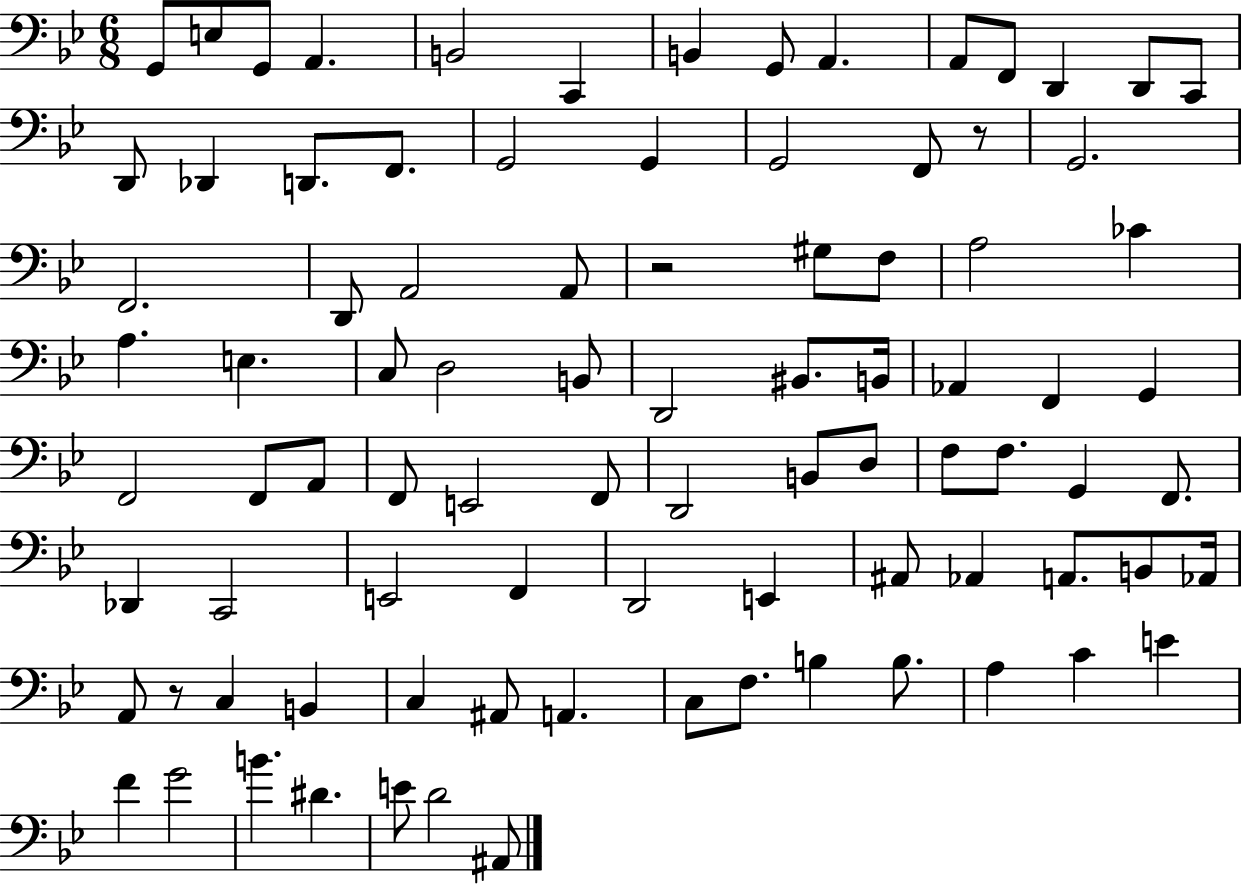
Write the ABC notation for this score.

X:1
T:
M:6/8
L:1/8
K:Bb clef=bass
G,, =E, G,, A,,3 | =B,,4 C,,2 | =B,,2 G,, A,,3 | A,, F,, D,,2 D,, C,, |
D,, _D,,2 =D,,3/2 F,,3/2 | G,,4 G,,2 | G,,4 F,, z | G,,6 |
F,,6 | D,, A,,4 A,, | z4 ^G, F, | A,4 _C2 |
A,3 =E,3 | C, D,4 =B,, | D,,4 ^B,,3/2 =B,,/2 | _A,,2 F,,2 G,,2 |
F,,4 F,, A,, | F,, =E,,4 F,, | D,,4 =B,, D, | F, F,3/2 G,,2 F,,3/2 |
_D,,2 C,,4 | =E,,4 F,,2 | D,,4 =E,,2 | ^A,, _A,,2 =A,,3/2 =B,, _A,,/2 |
A,, z C,2 =B,,2 | C,2 ^A,, =A,,3 | C, F,3/2 =B,2 =B,3/2 | A,2 C2 =E2 |
F2 G4 | =B3 ^D3 | =E D4 ^A,, |]